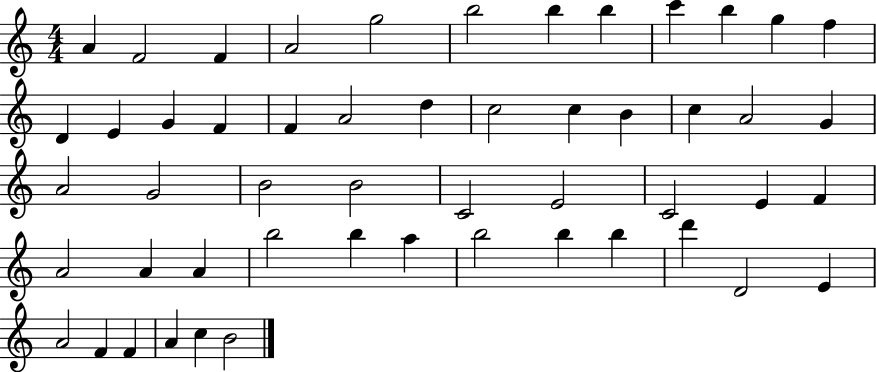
X:1
T:
M:4/4
L:1/8
K:C
A2 F4 F2 | A4 g4 | b4 b2 b2 | c'2 b2 g2 f2 |
D2 E2 G2 F2 | F2 A4 d2 | c4 c2 B2 | c2 A4 G2 |
A4 G4 | B4 B4 | C4 E4 | C4 E2 F2 |
A4 A2 A2 | b4 b2 a2 | b4 b2 b2 | d'2 D4 E2 |
A4 F2 F2 | A2 c2 B4 |]